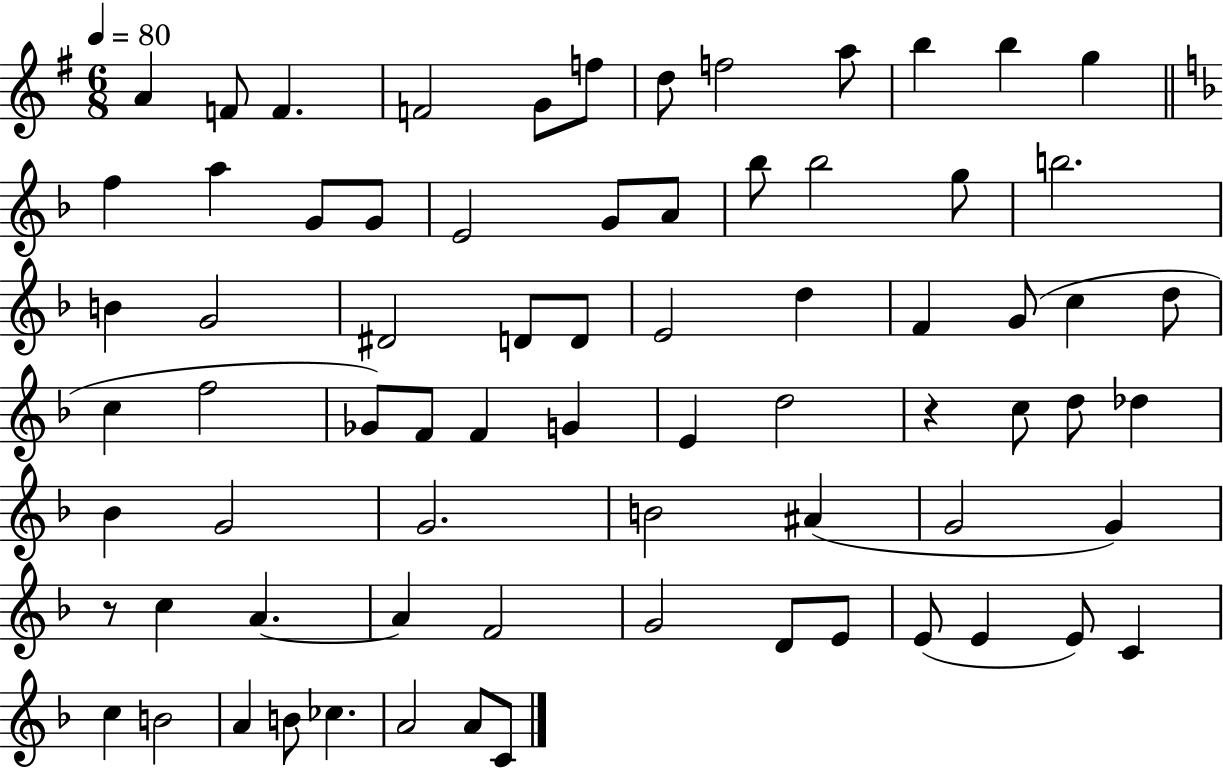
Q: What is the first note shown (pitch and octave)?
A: A4